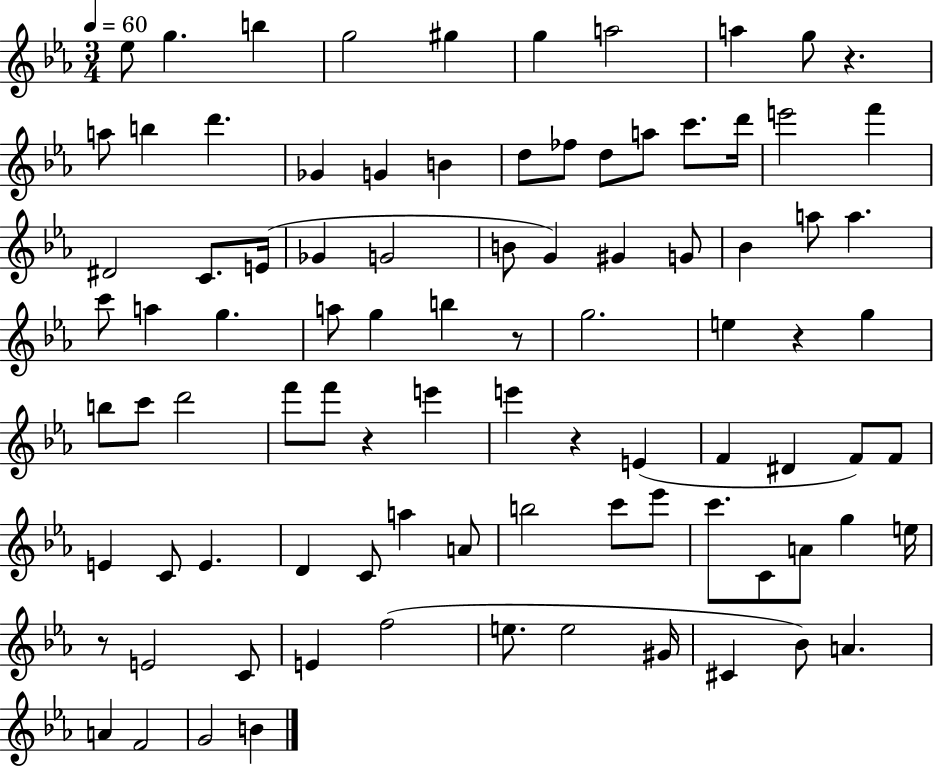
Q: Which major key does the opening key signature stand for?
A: Eb major